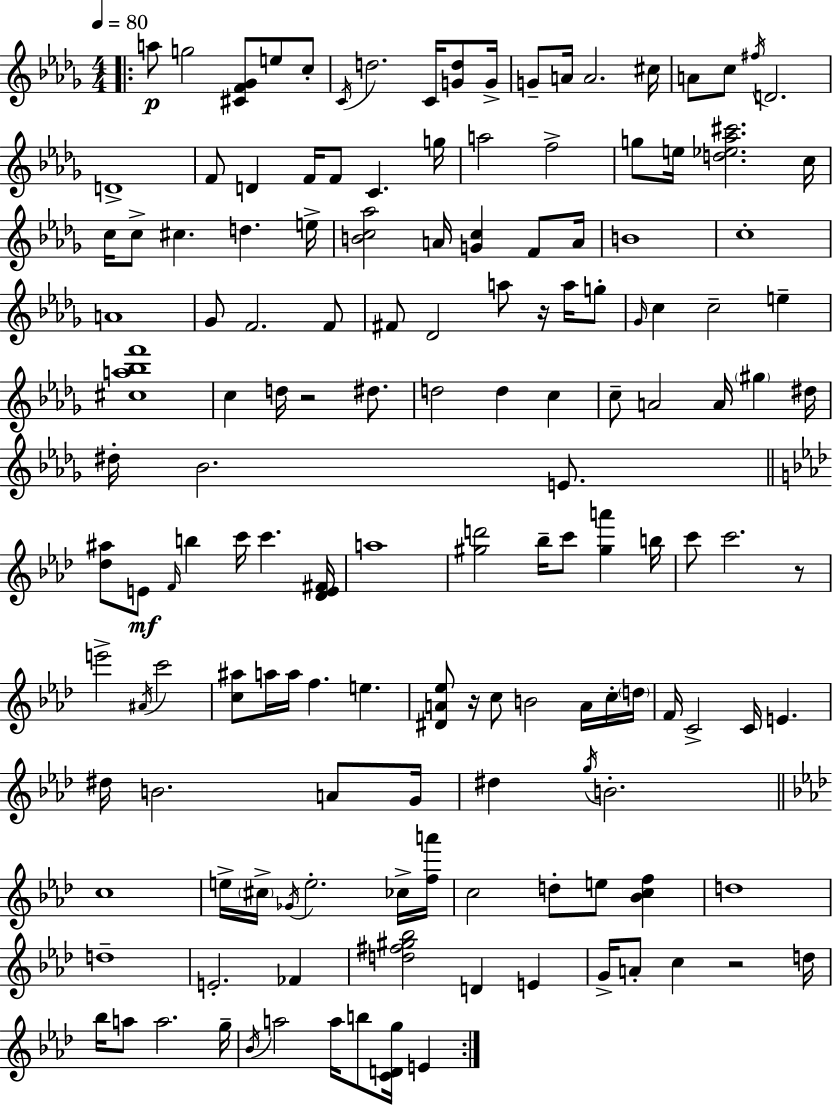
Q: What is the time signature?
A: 4/4